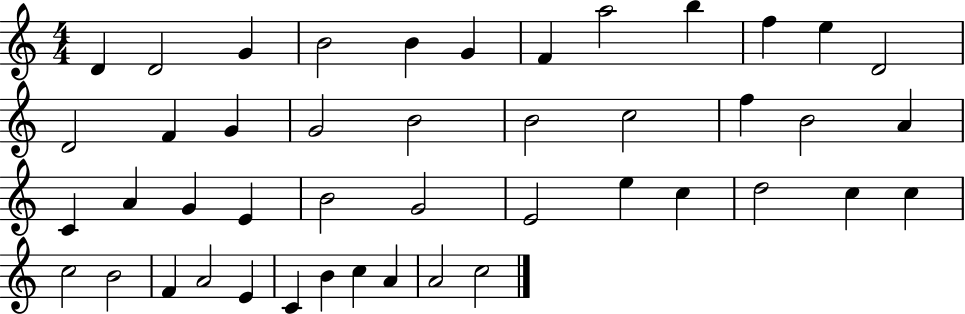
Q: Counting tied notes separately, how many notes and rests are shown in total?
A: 45